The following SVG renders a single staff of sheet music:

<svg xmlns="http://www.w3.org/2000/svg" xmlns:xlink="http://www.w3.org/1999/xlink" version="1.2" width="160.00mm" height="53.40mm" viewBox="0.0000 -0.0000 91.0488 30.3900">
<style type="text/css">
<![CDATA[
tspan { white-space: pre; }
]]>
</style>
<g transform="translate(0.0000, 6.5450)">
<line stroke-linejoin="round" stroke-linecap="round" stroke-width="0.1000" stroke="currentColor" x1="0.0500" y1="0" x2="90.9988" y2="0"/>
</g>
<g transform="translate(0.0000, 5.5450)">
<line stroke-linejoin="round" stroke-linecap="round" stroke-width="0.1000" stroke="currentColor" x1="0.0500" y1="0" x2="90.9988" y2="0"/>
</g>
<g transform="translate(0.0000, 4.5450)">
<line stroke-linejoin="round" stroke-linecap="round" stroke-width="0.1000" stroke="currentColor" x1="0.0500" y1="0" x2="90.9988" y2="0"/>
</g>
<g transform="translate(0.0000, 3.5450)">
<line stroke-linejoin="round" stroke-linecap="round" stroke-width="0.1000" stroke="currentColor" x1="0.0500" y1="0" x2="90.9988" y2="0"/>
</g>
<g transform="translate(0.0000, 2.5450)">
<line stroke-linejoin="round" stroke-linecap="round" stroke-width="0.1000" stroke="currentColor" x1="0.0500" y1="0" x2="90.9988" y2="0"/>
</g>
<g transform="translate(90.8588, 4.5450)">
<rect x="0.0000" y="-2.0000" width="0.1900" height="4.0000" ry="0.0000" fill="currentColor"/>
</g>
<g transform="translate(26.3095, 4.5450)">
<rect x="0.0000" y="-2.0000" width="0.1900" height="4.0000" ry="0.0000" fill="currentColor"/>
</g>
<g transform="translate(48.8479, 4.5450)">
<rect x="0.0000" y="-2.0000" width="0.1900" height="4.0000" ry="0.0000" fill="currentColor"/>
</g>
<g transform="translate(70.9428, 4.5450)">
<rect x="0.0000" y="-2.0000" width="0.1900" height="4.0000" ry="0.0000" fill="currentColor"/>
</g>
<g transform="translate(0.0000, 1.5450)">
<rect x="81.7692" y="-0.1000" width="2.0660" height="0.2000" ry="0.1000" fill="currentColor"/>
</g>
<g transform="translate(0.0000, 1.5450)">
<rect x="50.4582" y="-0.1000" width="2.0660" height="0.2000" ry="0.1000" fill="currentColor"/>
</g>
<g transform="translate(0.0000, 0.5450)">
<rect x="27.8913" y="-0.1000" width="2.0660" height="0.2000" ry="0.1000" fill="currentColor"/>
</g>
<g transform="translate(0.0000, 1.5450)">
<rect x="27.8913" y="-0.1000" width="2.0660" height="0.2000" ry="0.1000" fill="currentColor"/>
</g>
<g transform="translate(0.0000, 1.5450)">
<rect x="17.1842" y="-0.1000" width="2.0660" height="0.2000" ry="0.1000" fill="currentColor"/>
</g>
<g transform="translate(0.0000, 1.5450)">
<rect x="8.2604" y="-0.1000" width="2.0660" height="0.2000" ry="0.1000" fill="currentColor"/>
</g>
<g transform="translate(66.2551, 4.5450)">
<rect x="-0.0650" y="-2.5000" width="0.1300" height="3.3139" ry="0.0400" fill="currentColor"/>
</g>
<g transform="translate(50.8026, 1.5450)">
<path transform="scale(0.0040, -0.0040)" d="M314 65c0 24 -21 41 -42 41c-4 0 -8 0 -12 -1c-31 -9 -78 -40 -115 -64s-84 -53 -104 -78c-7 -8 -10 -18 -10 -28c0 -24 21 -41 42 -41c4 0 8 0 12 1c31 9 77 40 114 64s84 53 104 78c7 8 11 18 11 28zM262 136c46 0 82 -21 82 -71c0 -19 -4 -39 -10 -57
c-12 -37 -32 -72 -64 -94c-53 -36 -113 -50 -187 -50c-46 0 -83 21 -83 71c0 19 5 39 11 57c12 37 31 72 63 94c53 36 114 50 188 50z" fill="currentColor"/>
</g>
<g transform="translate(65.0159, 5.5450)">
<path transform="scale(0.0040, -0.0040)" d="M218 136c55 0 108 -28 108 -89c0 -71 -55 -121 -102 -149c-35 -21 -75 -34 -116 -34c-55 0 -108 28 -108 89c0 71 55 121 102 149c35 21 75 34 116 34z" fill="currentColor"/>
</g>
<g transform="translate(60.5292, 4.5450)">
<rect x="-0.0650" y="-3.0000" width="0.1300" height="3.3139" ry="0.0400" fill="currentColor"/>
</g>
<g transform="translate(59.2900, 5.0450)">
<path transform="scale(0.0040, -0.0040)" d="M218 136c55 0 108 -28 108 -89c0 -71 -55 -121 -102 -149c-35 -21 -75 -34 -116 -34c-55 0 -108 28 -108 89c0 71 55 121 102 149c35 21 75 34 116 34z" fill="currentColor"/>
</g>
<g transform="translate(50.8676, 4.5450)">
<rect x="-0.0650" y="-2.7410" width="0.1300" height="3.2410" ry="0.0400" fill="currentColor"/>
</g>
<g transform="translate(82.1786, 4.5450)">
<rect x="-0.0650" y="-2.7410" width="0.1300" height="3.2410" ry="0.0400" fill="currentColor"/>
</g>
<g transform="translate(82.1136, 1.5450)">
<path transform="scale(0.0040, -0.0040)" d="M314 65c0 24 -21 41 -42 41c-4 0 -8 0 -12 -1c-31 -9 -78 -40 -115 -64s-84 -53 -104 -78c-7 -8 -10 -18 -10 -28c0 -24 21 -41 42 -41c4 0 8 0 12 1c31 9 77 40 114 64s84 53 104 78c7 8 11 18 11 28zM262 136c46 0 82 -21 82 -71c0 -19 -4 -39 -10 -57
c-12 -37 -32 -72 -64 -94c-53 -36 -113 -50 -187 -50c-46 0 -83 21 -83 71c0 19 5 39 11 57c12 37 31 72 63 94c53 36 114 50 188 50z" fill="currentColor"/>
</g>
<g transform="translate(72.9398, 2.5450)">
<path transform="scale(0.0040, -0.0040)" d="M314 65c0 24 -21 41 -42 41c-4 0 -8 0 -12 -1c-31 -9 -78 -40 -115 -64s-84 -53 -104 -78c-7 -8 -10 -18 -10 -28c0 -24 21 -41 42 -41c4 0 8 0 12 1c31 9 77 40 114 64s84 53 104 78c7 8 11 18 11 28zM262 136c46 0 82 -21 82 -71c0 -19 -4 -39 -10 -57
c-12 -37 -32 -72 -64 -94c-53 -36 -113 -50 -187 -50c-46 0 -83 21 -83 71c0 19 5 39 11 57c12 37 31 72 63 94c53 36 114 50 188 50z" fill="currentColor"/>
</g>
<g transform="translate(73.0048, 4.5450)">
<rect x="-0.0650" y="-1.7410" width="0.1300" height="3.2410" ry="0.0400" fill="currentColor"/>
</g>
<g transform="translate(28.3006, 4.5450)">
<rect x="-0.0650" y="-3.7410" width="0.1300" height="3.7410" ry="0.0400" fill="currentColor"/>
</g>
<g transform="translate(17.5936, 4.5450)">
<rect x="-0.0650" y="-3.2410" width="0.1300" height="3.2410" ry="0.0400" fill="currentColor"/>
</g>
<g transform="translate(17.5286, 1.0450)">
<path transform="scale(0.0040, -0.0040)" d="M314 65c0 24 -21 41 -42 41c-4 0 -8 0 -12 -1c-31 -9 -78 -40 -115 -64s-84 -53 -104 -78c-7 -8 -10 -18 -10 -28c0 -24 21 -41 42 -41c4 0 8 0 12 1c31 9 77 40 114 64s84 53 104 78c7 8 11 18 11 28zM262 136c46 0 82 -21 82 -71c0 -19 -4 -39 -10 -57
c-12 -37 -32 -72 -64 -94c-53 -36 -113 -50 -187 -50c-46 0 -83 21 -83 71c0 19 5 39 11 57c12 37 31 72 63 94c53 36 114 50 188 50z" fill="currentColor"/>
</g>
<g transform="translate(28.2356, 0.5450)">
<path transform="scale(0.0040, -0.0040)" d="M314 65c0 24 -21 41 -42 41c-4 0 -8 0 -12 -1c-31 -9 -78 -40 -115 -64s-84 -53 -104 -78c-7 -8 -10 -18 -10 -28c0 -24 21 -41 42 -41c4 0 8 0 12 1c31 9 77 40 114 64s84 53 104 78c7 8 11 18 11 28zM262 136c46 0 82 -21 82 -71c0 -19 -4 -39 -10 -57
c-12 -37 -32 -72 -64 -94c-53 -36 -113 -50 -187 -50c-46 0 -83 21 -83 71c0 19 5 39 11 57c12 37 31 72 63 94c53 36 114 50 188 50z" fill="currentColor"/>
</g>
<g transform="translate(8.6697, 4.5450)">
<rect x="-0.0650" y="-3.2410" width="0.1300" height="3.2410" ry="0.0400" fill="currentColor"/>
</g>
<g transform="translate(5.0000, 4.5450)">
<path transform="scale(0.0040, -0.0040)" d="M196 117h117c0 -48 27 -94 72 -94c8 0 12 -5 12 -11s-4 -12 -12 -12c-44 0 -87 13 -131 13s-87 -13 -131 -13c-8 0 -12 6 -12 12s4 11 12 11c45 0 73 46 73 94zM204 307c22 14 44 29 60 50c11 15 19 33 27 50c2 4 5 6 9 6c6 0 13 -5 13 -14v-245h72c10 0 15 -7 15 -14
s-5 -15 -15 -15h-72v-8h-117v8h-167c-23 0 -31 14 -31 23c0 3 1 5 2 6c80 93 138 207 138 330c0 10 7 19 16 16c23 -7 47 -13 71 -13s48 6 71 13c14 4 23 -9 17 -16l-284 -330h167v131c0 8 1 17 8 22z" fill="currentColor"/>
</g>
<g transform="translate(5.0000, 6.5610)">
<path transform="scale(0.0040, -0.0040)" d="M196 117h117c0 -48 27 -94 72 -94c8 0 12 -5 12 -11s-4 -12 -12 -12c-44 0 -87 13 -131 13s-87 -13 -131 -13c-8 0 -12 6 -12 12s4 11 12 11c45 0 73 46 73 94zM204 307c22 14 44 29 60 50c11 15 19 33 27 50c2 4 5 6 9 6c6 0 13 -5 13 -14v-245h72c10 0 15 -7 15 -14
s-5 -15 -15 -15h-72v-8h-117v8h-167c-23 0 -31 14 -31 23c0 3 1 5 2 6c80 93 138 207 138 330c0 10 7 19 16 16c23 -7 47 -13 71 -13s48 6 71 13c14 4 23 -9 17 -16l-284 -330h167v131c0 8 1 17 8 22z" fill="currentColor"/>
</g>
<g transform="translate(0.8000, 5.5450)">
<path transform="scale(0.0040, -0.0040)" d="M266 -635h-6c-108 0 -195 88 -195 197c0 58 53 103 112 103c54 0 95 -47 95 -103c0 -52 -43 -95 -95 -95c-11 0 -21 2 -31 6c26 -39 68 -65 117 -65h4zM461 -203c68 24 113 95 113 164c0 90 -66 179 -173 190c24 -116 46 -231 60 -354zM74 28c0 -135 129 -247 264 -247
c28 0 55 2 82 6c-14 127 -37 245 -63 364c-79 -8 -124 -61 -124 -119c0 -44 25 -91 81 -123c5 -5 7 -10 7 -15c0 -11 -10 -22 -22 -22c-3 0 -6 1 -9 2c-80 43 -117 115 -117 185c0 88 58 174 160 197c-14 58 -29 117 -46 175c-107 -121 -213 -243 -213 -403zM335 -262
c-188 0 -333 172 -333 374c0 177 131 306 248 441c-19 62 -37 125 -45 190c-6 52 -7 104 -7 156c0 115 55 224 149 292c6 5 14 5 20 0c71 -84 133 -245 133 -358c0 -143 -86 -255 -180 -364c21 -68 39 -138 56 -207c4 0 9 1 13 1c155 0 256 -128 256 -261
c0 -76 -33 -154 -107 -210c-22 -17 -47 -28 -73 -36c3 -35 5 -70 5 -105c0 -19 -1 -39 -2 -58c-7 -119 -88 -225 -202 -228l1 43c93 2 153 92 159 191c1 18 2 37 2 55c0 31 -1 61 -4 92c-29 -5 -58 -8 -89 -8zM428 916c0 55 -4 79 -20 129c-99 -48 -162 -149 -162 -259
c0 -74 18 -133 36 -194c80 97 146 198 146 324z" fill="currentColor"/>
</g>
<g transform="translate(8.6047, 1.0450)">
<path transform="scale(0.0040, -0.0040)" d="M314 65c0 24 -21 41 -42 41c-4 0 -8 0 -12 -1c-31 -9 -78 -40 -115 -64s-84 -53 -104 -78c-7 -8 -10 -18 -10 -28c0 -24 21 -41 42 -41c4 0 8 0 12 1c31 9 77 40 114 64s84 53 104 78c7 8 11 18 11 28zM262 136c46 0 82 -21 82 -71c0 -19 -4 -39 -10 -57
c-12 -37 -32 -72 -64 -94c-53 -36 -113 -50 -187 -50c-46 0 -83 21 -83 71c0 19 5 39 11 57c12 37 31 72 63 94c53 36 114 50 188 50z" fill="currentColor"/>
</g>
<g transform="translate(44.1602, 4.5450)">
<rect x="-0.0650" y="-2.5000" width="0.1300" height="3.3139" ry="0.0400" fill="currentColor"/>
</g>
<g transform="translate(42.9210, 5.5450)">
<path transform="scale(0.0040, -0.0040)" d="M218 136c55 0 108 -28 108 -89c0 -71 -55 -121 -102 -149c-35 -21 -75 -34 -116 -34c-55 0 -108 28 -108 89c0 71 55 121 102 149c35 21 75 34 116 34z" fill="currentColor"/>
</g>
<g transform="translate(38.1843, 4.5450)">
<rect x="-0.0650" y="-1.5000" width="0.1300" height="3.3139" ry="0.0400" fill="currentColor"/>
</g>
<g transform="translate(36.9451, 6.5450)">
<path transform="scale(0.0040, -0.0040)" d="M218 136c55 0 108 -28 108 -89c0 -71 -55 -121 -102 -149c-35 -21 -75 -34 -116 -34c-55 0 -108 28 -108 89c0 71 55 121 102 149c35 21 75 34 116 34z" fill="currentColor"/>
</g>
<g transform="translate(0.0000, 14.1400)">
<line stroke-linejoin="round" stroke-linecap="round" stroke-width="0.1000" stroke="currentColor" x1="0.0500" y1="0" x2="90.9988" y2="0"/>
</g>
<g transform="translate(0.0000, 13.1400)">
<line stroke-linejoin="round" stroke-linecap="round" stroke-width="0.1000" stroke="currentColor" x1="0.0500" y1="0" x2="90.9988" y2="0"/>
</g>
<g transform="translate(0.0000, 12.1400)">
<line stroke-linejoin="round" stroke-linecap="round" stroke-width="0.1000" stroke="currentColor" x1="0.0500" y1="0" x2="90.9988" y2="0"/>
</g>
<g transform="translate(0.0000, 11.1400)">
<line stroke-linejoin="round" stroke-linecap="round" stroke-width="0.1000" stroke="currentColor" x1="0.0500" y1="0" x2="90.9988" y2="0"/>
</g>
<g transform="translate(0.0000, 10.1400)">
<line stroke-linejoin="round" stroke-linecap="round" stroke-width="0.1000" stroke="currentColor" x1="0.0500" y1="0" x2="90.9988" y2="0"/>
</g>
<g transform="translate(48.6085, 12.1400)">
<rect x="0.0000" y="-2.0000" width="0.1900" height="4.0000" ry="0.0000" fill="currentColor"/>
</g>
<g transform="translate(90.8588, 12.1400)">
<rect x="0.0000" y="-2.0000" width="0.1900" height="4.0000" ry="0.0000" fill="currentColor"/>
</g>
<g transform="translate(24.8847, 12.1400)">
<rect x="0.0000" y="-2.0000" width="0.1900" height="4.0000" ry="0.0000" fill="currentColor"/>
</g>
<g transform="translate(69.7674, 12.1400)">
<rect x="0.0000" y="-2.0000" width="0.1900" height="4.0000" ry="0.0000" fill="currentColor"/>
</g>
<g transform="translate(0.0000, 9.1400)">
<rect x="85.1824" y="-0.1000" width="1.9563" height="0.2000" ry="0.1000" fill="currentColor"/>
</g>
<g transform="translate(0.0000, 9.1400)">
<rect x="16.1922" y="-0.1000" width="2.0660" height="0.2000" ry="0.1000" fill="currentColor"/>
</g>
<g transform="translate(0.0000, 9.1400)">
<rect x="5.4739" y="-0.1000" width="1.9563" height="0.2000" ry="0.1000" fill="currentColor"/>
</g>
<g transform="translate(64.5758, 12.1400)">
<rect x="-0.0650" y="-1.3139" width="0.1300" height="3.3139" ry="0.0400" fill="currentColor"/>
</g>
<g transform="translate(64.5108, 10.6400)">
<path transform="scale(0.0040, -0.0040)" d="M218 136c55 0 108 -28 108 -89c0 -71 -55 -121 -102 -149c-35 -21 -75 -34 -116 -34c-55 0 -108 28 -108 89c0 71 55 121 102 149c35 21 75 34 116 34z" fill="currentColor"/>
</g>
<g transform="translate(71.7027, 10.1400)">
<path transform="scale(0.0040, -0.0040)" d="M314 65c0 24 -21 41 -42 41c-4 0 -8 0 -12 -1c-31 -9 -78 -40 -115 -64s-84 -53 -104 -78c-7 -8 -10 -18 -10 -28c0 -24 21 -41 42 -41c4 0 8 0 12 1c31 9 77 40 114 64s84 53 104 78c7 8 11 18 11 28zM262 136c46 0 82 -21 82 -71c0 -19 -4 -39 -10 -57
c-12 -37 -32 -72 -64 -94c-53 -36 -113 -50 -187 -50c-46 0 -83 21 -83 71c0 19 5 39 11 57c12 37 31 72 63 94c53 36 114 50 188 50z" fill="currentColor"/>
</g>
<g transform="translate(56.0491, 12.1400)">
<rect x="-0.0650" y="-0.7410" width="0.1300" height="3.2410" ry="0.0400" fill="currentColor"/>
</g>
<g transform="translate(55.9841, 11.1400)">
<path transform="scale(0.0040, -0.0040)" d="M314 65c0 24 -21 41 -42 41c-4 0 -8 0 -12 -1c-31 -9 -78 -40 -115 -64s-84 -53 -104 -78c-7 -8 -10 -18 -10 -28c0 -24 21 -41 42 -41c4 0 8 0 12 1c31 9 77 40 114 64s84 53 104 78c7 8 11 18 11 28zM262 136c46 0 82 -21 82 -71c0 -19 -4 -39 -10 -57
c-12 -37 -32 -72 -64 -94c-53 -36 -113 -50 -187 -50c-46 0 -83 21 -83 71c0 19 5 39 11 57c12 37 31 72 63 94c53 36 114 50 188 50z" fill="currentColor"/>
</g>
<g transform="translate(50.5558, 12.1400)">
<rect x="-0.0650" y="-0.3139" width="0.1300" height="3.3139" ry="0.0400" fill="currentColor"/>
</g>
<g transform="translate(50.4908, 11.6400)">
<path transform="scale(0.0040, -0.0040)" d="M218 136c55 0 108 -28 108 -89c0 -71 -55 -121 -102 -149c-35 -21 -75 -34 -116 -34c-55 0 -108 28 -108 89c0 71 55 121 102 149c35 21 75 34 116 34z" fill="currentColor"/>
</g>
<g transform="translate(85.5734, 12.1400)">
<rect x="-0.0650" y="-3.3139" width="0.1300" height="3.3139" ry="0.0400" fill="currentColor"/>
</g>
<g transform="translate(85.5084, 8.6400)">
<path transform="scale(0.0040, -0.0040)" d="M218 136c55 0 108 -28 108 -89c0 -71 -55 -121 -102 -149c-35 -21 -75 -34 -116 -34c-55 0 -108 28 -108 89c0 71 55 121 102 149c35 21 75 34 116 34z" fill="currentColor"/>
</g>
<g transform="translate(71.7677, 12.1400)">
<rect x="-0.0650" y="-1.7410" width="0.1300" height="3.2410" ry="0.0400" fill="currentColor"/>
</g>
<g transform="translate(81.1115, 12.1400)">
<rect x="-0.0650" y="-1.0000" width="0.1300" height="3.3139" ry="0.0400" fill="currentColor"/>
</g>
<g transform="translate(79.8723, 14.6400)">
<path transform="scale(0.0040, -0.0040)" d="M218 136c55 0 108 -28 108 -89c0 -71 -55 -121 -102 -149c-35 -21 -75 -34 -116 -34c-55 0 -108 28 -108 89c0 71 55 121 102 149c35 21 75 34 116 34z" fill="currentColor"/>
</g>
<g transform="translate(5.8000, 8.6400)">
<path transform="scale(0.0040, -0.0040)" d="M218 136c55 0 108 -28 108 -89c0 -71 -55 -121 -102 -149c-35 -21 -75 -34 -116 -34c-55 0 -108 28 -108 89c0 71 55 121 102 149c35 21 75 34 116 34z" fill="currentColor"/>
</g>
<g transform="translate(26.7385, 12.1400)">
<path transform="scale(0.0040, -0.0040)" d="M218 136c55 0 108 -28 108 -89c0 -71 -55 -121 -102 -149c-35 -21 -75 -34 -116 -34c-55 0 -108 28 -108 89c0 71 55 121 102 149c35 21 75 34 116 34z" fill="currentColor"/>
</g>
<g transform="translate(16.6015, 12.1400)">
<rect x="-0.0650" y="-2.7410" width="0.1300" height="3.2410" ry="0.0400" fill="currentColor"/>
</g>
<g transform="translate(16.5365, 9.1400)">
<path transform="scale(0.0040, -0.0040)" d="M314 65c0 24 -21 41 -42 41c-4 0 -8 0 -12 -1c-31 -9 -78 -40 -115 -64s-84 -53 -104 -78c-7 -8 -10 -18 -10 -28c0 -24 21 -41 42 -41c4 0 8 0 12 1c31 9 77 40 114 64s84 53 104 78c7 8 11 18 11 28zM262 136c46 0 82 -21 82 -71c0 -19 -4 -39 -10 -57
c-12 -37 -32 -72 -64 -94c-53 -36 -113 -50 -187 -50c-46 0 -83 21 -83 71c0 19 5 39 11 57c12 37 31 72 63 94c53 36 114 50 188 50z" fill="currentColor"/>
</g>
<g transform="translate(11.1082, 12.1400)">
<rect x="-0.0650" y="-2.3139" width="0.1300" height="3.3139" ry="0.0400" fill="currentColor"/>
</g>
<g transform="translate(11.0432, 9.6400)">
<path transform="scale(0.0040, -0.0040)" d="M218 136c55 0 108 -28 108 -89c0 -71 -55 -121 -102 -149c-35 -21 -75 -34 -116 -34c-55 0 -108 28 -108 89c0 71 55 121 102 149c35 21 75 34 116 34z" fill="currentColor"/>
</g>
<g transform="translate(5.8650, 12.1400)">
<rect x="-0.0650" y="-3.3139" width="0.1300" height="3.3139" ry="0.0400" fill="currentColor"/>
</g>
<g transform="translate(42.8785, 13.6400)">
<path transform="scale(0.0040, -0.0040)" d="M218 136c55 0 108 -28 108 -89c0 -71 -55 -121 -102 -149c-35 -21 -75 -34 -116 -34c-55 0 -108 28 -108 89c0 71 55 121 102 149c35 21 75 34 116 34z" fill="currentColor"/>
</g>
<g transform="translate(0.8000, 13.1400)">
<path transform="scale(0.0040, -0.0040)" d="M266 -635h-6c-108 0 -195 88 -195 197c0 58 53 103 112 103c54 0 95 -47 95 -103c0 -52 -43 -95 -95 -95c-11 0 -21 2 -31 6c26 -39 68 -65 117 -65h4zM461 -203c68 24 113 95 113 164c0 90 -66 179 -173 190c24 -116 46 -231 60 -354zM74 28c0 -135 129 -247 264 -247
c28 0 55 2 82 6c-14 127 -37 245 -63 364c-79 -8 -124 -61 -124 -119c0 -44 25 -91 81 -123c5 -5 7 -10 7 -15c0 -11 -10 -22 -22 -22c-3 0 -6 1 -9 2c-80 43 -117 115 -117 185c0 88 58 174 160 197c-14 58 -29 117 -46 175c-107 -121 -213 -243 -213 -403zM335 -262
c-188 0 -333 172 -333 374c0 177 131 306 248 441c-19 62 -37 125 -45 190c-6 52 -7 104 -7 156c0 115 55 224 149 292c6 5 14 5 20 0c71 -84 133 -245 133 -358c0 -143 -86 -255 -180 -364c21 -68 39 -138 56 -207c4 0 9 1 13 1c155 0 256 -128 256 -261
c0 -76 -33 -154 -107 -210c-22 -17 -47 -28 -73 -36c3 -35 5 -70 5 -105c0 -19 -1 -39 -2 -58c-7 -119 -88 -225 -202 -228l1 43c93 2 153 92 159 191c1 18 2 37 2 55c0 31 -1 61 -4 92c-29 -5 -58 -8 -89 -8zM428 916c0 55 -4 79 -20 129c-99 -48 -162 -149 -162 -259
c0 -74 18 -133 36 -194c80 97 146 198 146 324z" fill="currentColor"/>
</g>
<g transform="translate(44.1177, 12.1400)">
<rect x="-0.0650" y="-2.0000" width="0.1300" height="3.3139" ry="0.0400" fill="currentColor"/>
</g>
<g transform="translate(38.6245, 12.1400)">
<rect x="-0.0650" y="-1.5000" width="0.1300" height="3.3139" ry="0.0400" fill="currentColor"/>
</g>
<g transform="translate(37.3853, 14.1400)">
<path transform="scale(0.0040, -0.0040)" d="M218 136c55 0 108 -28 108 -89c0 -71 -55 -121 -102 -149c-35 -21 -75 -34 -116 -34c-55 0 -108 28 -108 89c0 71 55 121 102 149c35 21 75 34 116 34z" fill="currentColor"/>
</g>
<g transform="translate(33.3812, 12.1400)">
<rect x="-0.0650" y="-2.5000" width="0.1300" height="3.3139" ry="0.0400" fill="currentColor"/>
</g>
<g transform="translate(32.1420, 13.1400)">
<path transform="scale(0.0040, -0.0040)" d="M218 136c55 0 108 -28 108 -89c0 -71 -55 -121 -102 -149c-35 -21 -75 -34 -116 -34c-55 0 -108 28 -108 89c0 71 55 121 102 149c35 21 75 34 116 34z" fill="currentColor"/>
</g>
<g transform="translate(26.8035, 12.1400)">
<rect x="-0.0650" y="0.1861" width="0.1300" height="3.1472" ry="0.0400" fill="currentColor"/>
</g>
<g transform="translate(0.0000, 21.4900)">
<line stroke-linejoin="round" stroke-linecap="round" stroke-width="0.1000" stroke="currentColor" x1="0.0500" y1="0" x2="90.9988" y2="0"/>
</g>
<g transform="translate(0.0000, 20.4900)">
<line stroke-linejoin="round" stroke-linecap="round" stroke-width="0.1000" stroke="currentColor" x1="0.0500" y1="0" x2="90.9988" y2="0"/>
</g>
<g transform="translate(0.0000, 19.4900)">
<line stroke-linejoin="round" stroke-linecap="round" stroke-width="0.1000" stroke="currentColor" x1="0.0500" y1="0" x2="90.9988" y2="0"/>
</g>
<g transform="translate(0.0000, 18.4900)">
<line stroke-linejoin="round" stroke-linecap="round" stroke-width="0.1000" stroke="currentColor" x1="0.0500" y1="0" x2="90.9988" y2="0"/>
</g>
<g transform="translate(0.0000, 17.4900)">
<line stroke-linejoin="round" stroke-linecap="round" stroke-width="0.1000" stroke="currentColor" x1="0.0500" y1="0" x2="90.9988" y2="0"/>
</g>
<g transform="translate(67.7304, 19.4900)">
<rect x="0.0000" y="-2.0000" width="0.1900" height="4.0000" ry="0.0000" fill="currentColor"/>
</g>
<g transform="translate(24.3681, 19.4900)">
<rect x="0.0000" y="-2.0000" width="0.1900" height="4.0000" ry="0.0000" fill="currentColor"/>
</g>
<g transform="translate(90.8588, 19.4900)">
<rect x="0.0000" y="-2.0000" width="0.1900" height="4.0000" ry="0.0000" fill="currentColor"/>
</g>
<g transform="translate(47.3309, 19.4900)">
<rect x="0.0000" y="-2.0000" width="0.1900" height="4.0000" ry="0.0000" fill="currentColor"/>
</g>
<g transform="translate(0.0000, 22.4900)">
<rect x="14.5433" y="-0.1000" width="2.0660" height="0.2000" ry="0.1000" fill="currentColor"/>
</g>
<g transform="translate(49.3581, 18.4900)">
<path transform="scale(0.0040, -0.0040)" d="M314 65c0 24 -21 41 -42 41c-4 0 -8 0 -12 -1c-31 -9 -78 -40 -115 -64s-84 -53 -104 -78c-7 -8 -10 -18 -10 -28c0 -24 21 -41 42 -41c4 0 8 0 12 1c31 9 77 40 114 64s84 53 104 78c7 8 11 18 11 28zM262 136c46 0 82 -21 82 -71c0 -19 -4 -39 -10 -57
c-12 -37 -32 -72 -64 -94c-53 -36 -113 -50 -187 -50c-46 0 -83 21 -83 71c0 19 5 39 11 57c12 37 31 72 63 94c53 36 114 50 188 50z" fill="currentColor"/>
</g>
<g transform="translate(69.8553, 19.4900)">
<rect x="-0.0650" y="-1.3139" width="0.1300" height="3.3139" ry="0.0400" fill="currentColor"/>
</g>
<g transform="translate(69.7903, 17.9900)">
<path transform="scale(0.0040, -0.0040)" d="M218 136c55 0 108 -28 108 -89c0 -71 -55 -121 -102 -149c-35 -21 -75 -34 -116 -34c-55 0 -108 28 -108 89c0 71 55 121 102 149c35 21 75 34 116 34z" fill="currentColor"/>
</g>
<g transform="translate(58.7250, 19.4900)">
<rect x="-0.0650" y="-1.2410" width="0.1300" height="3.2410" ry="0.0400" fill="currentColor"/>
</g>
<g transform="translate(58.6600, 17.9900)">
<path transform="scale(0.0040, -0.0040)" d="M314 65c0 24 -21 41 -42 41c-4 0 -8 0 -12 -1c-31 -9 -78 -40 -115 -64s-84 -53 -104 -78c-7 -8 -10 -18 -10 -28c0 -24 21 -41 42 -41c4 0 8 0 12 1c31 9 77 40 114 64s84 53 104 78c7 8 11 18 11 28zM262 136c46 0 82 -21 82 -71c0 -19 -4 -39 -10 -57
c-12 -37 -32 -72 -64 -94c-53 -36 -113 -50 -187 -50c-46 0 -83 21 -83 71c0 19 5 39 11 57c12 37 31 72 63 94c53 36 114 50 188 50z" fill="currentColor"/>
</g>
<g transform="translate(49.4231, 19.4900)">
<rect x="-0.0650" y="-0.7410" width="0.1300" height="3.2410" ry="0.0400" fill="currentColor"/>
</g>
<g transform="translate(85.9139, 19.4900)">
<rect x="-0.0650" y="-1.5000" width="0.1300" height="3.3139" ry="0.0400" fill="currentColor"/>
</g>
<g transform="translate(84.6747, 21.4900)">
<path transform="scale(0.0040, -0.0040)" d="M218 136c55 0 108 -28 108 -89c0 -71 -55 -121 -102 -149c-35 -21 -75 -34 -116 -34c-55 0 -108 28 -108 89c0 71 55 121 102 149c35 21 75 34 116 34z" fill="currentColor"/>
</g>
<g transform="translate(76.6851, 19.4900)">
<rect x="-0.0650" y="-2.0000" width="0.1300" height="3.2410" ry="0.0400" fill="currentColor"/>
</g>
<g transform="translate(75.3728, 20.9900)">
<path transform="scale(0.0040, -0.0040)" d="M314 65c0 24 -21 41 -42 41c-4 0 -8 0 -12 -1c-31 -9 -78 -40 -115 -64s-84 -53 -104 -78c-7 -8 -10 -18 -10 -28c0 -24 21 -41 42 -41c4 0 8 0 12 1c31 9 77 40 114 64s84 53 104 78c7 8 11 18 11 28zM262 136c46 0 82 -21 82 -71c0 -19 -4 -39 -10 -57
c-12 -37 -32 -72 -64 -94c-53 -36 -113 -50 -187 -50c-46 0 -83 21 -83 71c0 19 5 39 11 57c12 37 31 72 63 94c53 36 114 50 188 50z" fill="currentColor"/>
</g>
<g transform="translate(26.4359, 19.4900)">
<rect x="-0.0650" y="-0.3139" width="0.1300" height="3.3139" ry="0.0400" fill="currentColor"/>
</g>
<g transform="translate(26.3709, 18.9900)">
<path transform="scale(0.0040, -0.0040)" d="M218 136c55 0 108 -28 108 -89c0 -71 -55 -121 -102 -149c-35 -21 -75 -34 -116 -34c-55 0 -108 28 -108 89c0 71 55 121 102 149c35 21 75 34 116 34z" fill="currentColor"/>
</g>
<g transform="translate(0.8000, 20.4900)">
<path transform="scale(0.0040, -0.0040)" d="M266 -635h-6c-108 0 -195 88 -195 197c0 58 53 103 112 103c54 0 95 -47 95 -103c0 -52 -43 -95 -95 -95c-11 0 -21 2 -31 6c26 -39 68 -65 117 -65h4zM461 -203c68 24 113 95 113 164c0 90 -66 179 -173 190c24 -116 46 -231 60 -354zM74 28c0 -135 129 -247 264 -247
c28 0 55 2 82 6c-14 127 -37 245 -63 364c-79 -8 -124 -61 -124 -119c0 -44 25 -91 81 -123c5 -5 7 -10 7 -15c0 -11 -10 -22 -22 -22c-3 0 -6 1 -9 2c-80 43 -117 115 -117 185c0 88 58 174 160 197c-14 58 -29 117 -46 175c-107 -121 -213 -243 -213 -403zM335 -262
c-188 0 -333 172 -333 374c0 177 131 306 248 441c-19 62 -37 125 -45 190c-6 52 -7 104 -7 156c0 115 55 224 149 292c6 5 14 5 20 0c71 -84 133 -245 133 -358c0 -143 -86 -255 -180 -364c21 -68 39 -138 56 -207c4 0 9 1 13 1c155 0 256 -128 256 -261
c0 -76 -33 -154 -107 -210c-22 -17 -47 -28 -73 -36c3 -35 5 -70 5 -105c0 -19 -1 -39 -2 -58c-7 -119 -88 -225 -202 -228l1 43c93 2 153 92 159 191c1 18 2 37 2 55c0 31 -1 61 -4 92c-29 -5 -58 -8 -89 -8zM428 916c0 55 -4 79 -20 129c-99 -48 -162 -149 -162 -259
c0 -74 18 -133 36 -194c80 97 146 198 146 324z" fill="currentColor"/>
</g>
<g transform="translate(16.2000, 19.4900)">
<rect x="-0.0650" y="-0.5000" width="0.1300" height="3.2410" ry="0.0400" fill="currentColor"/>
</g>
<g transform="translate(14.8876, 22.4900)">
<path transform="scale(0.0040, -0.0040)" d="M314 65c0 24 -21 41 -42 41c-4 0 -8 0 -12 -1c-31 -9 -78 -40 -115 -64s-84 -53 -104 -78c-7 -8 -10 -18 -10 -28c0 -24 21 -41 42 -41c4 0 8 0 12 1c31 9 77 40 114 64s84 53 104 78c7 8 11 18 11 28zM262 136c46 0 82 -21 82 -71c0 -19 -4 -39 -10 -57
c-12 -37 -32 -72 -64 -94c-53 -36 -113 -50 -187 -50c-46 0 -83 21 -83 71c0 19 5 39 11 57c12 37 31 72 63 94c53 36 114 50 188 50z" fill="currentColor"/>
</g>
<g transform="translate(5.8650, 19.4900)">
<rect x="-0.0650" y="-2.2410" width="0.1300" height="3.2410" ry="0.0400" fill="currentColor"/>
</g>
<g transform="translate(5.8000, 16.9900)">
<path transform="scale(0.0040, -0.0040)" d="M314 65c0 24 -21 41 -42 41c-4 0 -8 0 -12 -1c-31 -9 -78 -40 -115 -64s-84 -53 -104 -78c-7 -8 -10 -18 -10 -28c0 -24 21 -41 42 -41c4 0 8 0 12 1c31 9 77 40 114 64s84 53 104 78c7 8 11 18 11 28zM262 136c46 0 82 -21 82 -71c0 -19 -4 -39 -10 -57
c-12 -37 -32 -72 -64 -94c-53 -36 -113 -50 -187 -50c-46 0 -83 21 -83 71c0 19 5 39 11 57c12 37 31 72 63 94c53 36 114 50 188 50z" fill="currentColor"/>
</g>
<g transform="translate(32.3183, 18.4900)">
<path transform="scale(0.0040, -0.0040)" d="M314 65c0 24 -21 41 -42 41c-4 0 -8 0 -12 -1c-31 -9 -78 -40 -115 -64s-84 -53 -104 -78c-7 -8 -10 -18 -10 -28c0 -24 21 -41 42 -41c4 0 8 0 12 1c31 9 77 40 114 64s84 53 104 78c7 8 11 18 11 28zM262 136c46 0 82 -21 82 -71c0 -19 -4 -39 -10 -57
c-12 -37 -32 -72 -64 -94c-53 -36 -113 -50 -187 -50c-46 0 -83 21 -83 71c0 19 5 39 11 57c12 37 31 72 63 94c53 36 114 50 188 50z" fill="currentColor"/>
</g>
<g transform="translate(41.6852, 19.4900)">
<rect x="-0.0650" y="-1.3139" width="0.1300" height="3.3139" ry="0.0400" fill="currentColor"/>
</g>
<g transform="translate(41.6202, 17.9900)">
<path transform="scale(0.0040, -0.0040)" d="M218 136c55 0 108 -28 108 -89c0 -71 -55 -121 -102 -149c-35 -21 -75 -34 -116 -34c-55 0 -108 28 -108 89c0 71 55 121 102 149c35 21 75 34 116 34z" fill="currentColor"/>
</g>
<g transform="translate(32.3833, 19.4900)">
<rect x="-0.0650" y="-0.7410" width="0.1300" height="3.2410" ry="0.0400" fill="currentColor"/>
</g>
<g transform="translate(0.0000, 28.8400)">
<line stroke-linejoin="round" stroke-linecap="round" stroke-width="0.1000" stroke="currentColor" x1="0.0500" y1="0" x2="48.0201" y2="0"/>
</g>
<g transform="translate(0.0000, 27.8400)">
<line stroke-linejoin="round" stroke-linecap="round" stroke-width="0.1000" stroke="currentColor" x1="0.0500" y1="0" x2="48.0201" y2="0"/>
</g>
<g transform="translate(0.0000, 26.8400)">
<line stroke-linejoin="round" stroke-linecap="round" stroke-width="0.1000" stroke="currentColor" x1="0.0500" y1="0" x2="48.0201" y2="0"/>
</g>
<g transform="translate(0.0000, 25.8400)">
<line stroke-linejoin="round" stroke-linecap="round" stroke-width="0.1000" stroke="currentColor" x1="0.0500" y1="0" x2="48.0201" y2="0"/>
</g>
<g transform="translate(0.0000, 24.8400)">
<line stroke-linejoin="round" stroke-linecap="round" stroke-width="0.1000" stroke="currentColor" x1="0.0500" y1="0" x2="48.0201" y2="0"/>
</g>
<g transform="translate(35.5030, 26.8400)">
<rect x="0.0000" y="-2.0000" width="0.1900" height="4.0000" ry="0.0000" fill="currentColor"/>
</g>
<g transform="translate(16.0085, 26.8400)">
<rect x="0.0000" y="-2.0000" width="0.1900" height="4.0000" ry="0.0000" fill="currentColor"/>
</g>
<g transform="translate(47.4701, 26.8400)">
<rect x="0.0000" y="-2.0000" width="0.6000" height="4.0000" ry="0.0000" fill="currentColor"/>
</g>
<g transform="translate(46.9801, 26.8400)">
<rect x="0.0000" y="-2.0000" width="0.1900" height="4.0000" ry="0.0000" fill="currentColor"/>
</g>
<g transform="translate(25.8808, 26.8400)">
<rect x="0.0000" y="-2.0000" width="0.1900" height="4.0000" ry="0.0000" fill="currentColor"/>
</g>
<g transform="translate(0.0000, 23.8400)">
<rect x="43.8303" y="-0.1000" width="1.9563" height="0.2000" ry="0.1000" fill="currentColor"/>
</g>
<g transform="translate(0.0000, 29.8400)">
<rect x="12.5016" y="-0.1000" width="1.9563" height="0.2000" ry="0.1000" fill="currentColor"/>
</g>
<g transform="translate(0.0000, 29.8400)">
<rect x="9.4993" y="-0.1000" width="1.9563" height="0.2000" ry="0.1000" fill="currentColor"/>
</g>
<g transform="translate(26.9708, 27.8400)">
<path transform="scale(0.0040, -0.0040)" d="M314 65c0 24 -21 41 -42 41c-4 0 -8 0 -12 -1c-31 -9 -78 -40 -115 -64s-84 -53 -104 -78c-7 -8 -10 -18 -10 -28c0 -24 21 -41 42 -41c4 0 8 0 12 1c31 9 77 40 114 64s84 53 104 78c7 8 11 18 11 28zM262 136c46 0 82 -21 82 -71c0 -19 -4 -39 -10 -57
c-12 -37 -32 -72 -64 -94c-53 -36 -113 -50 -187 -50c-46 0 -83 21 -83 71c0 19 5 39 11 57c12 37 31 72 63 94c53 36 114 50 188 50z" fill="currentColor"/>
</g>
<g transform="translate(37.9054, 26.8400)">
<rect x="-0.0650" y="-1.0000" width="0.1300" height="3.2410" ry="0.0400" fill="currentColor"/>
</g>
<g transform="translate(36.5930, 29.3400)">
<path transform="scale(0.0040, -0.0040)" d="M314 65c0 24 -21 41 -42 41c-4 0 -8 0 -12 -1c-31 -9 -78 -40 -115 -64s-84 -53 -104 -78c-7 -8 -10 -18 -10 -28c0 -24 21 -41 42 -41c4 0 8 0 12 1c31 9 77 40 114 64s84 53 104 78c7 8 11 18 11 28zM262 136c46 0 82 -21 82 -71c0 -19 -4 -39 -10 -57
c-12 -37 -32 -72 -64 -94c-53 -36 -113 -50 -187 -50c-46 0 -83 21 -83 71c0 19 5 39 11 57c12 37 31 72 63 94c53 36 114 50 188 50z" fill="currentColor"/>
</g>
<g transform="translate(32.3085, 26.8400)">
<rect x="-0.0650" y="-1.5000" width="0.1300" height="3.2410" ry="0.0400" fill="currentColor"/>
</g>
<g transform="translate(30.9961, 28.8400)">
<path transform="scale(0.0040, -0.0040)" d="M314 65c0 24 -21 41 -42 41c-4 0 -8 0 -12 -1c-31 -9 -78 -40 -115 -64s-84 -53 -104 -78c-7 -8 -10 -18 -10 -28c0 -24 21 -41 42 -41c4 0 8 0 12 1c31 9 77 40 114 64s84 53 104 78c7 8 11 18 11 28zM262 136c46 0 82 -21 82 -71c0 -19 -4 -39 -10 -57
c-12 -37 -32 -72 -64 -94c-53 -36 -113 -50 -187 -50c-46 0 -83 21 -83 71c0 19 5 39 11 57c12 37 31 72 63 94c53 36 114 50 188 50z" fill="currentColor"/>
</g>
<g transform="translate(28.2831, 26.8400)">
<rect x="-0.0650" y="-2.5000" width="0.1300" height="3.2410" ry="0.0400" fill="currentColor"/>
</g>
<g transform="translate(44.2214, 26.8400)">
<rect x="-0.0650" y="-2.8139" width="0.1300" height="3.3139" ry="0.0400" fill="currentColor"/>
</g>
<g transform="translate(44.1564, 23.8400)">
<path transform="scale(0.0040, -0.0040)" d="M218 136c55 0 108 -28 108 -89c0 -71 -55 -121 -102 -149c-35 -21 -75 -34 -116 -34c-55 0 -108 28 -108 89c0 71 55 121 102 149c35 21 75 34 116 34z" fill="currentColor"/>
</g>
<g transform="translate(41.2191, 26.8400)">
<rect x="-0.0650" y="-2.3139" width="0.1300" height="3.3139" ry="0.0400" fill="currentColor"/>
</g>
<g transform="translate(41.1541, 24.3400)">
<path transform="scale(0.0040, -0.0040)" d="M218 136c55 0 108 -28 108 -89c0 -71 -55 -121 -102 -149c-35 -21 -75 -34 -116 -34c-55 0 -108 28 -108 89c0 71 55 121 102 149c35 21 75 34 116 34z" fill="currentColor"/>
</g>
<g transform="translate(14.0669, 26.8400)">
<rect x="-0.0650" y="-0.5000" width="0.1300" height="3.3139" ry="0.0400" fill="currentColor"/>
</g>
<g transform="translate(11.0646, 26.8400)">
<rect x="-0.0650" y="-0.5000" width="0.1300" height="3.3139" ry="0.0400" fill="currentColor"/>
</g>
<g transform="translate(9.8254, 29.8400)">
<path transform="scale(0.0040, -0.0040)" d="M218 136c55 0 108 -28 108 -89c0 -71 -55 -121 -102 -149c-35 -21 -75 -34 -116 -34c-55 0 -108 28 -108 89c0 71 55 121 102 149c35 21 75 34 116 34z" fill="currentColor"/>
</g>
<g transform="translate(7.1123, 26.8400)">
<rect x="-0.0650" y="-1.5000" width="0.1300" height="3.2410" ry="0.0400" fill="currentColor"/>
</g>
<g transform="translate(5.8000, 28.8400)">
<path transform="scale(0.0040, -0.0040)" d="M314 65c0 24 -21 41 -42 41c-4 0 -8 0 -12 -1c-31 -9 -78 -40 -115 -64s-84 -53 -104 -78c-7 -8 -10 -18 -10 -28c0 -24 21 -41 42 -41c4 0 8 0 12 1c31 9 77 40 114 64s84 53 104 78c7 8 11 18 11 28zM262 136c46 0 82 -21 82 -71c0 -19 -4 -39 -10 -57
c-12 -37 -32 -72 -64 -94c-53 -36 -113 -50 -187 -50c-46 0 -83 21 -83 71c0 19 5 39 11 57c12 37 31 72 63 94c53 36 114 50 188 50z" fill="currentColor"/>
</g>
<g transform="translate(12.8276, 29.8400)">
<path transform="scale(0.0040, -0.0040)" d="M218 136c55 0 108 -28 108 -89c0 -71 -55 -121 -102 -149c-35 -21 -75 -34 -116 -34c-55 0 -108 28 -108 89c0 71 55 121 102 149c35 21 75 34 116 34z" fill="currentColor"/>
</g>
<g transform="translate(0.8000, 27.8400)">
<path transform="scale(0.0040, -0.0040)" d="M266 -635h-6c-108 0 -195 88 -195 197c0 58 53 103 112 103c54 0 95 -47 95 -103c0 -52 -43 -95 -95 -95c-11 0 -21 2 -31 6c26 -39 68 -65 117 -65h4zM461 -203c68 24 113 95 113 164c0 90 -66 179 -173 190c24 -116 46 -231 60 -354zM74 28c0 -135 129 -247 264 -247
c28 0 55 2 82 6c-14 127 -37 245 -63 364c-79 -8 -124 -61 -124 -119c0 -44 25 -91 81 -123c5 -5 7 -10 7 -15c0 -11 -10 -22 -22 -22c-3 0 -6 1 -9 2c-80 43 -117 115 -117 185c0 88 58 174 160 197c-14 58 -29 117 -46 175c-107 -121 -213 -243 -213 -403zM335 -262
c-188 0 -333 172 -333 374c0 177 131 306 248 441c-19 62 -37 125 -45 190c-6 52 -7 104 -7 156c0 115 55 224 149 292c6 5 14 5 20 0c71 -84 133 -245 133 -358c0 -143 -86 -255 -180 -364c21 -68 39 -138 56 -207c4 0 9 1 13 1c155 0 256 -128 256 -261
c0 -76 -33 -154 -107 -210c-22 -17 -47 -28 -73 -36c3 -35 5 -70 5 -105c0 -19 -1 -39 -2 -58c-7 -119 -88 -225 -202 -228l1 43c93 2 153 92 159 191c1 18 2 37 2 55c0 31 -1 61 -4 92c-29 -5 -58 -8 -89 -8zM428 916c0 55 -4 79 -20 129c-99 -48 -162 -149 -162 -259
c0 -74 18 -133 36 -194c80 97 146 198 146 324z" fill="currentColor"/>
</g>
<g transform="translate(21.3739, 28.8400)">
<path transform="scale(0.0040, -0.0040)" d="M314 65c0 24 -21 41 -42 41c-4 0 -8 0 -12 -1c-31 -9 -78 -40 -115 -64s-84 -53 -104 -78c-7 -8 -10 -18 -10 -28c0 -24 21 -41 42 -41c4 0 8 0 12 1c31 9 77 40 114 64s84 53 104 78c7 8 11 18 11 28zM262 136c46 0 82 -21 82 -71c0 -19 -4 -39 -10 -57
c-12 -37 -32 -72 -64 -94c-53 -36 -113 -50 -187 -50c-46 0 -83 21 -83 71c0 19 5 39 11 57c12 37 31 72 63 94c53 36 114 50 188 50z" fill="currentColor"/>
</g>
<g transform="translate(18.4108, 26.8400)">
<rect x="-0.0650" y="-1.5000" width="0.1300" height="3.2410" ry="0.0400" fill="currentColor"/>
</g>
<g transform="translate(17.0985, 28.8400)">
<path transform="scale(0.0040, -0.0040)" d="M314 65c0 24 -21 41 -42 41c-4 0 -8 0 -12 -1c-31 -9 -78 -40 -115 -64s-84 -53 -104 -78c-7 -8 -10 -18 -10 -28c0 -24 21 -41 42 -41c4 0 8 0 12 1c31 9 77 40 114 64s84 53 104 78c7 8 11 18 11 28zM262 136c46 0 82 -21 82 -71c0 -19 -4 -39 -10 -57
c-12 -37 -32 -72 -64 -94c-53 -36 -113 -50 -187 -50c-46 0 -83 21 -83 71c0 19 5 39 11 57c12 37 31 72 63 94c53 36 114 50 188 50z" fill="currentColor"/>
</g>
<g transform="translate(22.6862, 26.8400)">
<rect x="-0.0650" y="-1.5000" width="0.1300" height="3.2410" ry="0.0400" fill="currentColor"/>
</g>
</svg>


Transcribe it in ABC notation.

X:1
T:
M:4/4
L:1/8
K:C
b4 b4 | c'4 E2 G2 | a4 A2 G2 | f4 a4 |
b2 g2 a4 | B2 G2 E2 F2 | c2 d4 e2 | f4 D2 b2 |
g4 C4 | c2 d4 e2 | d4 e4 | e2 F4 E2 |
E4 C2 C2 | E4 E4 | G4 E4 | D4 g2 a2 |]